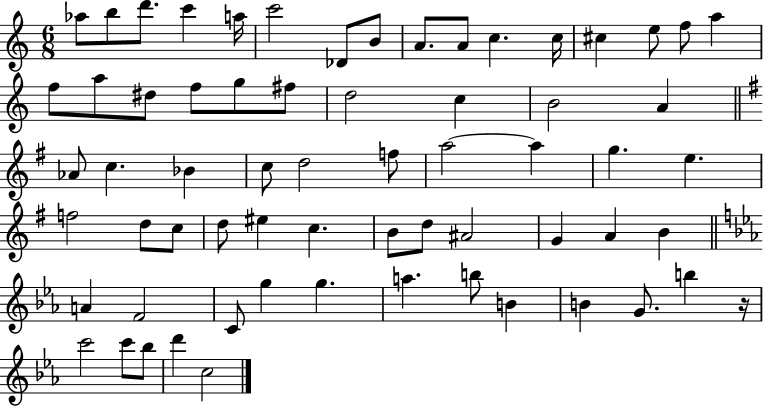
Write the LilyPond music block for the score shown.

{
  \clef treble
  \numericTimeSignature
  \time 6/8
  \key c \major
  aes''8 b''8 d'''8. c'''4 a''16 | c'''2 des'8 b'8 | a'8. a'8 c''4. c''16 | cis''4 e''8 f''8 a''4 | \break f''8 a''8 dis''8 f''8 g''8 fis''8 | d''2 c''4 | b'2 a'4 | \bar "||" \break \key g \major aes'8 c''4. bes'4 | c''8 d''2 f''8 | a''2~ a''4 | g''4. e''4. | \break f''2 d''8 c''8 | d''8 eis''4 c''4. | b'8 d''8 ais'2 | g'4 a'4 b'4 | \break \bar "||" \break \key c \minor a'4 f'2 | c'8 g''4 g''4. | a''4. b''8 b'4 | b'4 g'8. b''4 r16 | \break c'''2 c'''8 bes''8 | d'''4 c''2 | \bar "|."
}